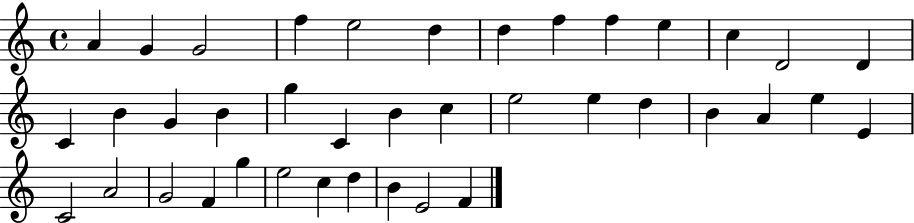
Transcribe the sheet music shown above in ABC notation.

X:1
T:
M:C
L:1/8
K:C
A2 G2 G4 | f2 e4 d2 | d2 f2 f2 e2 | c2 D4 D2 |
C2 B2 G2 B2 | g2 C2 B2 c2 | e4 e2 d2 | B2 A2 e2 E2 |
C4 A4 | G4 F2 g2 | e4 c2 d2 | B2 E4 F2 |]